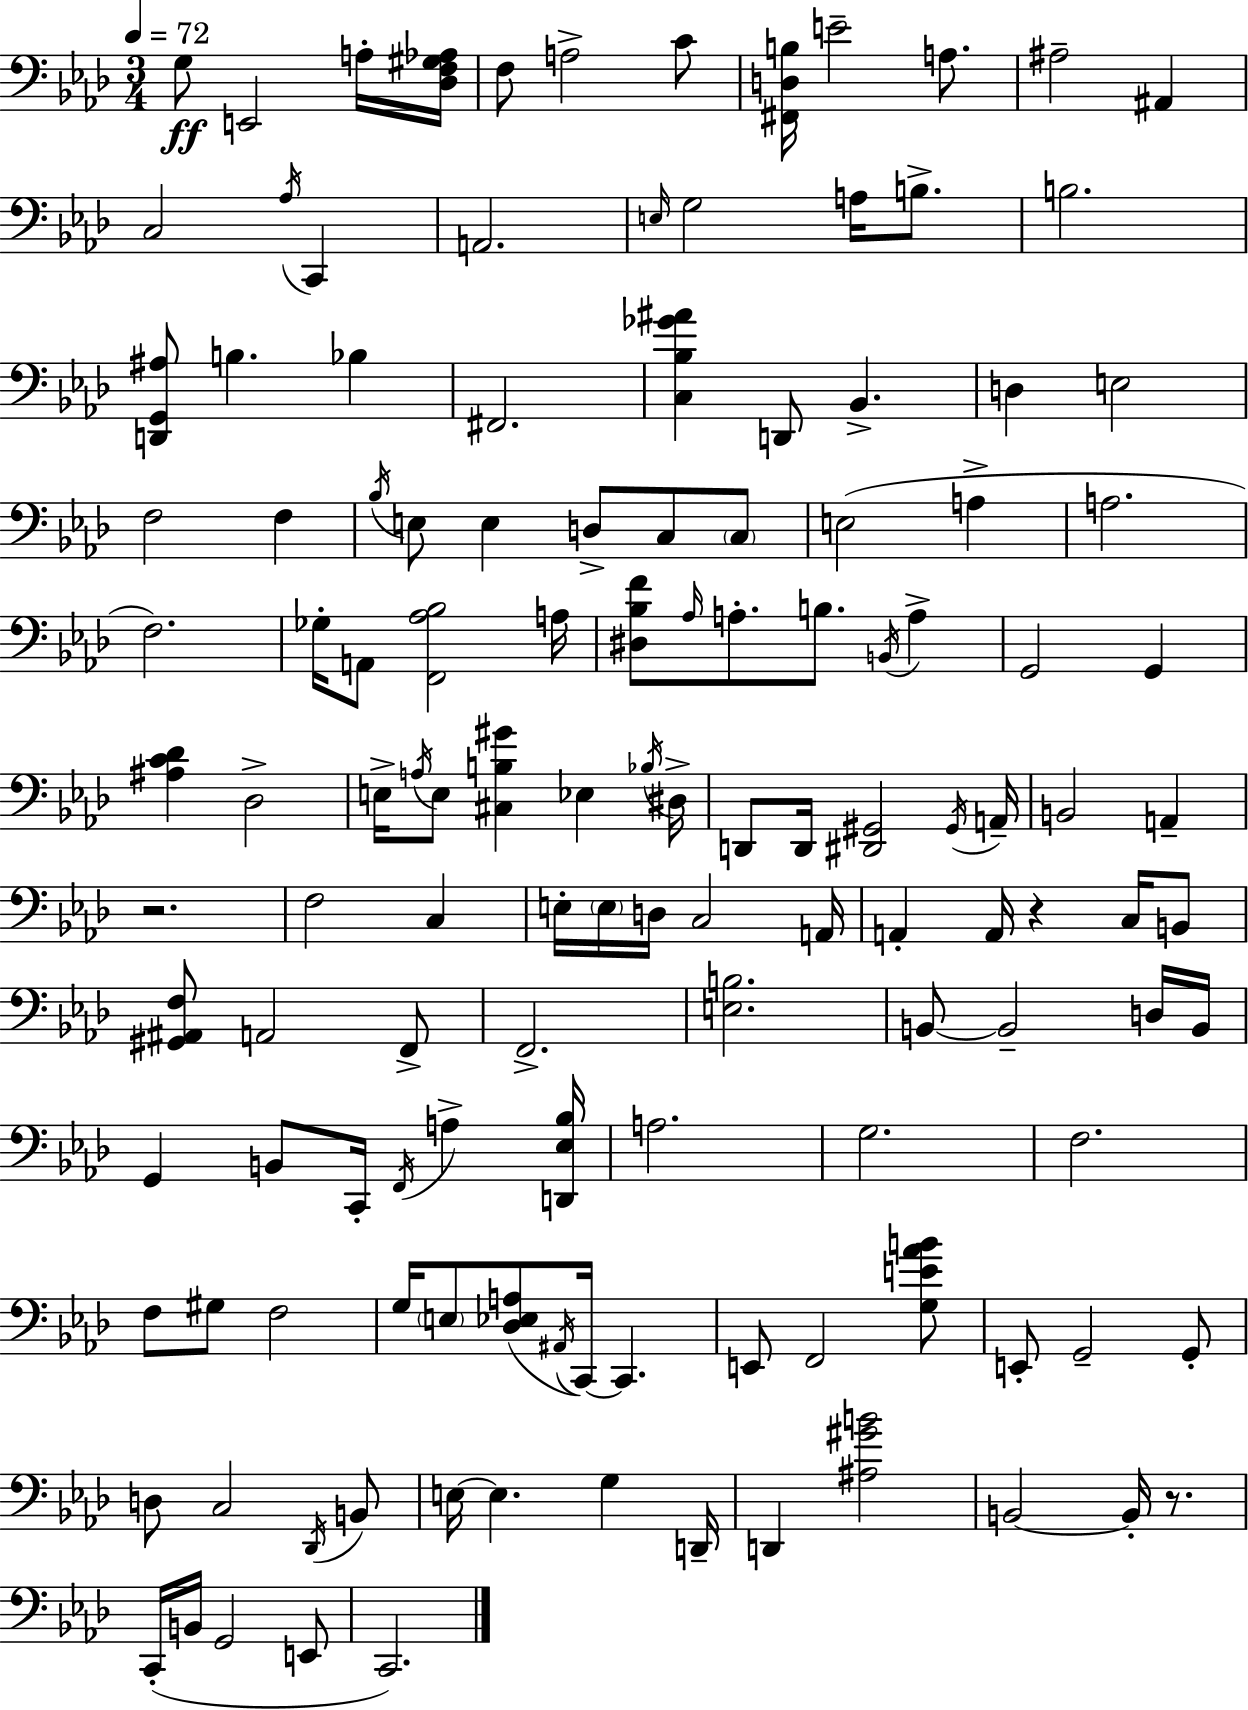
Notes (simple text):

G3/e E2/h A3/s [Db3,F3,G#3,Ab3]/s F3/e A3/h C4/e [F#2,D3,B3]/s E4/h A3/e. A#3/h A#2/q C3/h {Ab3/s} C2/q A2/h. {E3/s} G3/h A3/s B3/e. B3/h. [D2,G2,A#3]/e B3/q. Bb3/q F#2/h. [C3,Bb3,Gb4,A#4]/q D2/e Bb2/q. D3/q E3/h F3/h F3/q {Bb3/s} E3/e E3/q D3/e C3/e C3/e E3/h A3/q A3/h. F3/h. Gb3/s A2/e [F2,Ab3,Bb3]/h A3/s [D#3,Bb3,F4]/e {Ab3/s} A3/e. B3/e. {B2/s} A3/q G2/h G2/q [A#3,C4,Db4]/q Db3/h E3/s {A3/s} E3/e [C#3,B3,G#4]/q Eb3/q {Bb3/s} D#3/s D2/e D2/s [D#2,G#2]/h {G#2/s} A2/s B2/h A2/q R/h. F3/h C3/q E3/s E3/s D3/s C3/h A2/s A2/q A2/s R/q C3/s B2/e [G#2,A#2,F3]/e A2/h F2/e F2/h. [E3,B3]/h. B2/e B2/h D3/s B2/s G2/q B2/e C2/s {F2/s} A3/q [D2,Eb3,Bb3]/s A3/h. G3/h. F3/h. F3/e G#3/e F3/h G3/s E3/e [Db3,Eb3,A3]/e {A#2/s} C2/s C2/q. E2/e F2/h [G3,E4,Ab4,B4]/e E2/e G2/h G2/e D3/e C3/h {Db2/s} B2/e E3/s E3/q. G3/q D2/s D2/q [A#3,G#4,B4]/h B2/h B2/s R/e. C2/s B2/s G2/h E2/e C2/h.